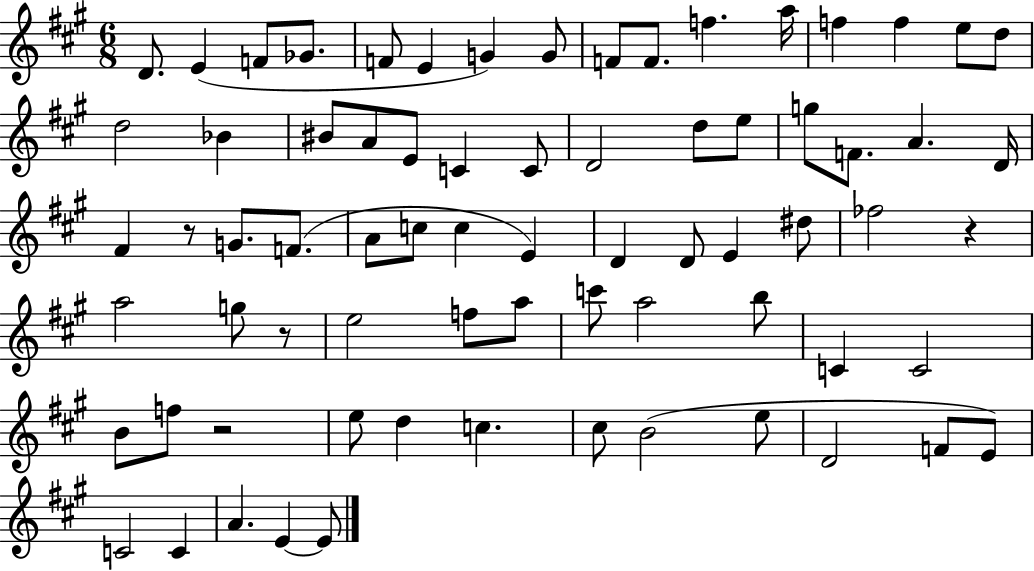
{
  \clef treble
  \numericTimeSignature
  \time 6/8
  \key a \major
  d'8. e'4( f'8 ges'8. | f'8 e'4 g'4) g'8 | f'8 f'8. f''4. a''16 | f''4 f''4 e''8 d''8 | \break d''2 bes'4 | bis'8 a'8 e'8 c'4 c'8 | d'2 d''8 e''8 | g''8 f'8. a'4. d'16 | \break fis'4 r8 g'8. f'8.( | a'8 c''8 c''4 e'4) | d'4 d'8 e'4 dis''8 | fes''2 r4 | \break a''2 g''8 r8 | e''2 f''8 a''8 | c'''8 a''2 b''8 | c'4 c'2 | \break b'8 f''8 r2 | e''8 d''4 c''4. | cis''8 b'2( e''8 | d'2 f'8 e'8) | \break c'2 c'4 | a'4. e'4~ e'8 | \bar "|."
}